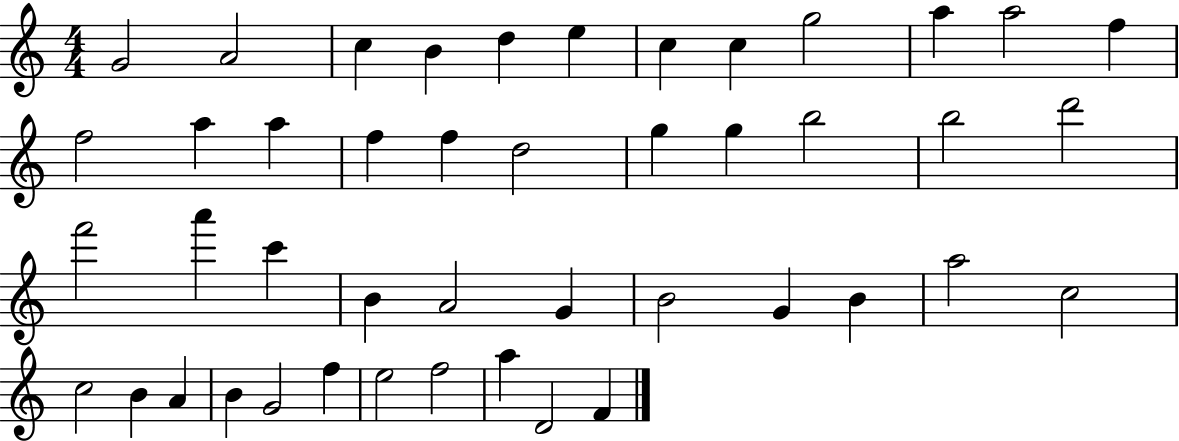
{
  \clef treble
  \numericTimeSignature
  \time 4/4
  \key c \major
  g'2 a'2 | c''4 b'4 d''4 e''4 | c''4 c''4 g''2 | a''4 a''2 f''4 | \break f''2 a''4 a''4 | f''4 f''4 d''2 | g''4 g''4 b''2 | b''2 d'''2 | \break f'''2 a'''4 c'''4 | b'4 a'2 g'4 | b'2 g'4 b'4 | a''2 c''2 | \break c''2 b'4 a'4 | b'4 g'2 f''4 | e''2 f''2 | a''4 d'2 f'4 | \break \bar "|."
}